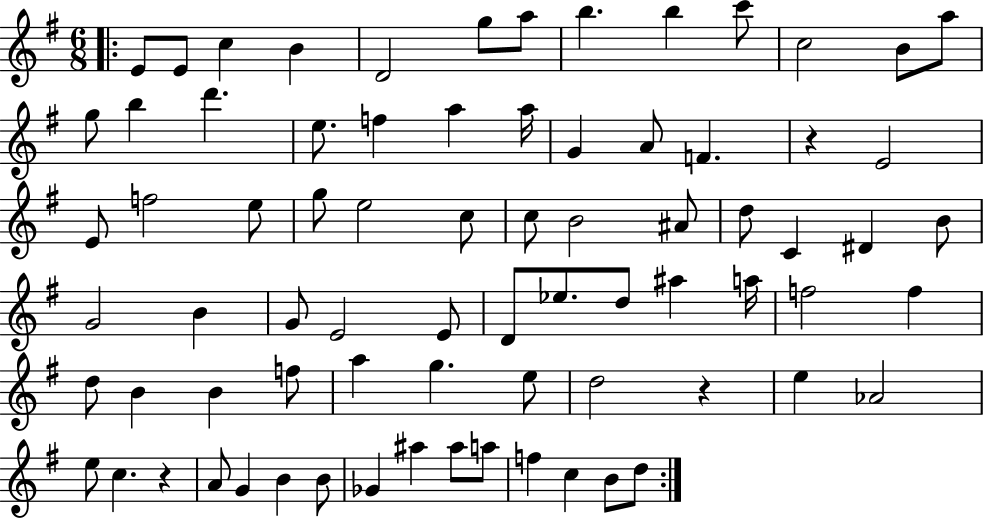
{
  \clef treble
  \numericTimeSignature
  \time 6/8
  \key g \major
  \repeat volta 2 { \bar ".|:" e'8 e'8 c''4 b'4 | d'2 g''8 a''8 | b''4. b''4 c'''8 | c''2 b'8 a''8 | \break g''8 b''4 d'''4. | e''8. f''4 a''4 a''16 | g'4 a'8 f'4. | r4 e'2 | \break e'8 f''2 e''8 | g''8 e''2 c''8 | c''8 b'2 ais'8 | d''8 c'4 dis'4 b'8 | \break g'2 b'4 | g'8 e'2 e'8 | d'8 ees''8. d''8 ais''4 a''16 | f''2 f''4 | \break d''8 b'4 b'4 f''8 | a''4 g''4. e''8 | d''2 r4 | e''4 aes'2 | \break e''8 c''4. r4 | a'8 g'4 b'4 b'8 | ges'4 ais''4 ais''8 a''8 | f''4 c''4 b'8 d''8 | \break }
}